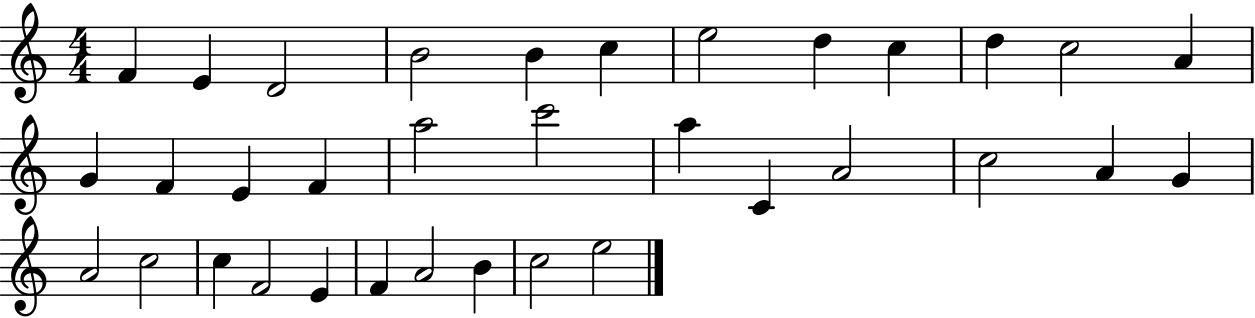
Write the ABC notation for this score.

X:1
T:
M:4/4
L:1/8
K:C
F2 E2 D4 | B4 B2 c2 | e4 d2 c2 | d2 c4 A2 |
G2 F2 E2 F2 | a4 c'4 | a2 C2 A4 | c4 A2 G2 |
A4 c4 | c2 F4 E2 | F2 A4 B2 | c4 e4 |]